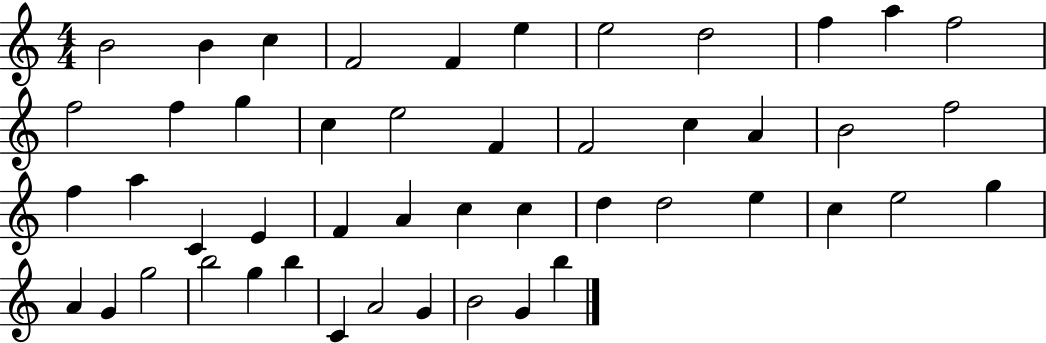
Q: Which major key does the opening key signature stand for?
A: C major